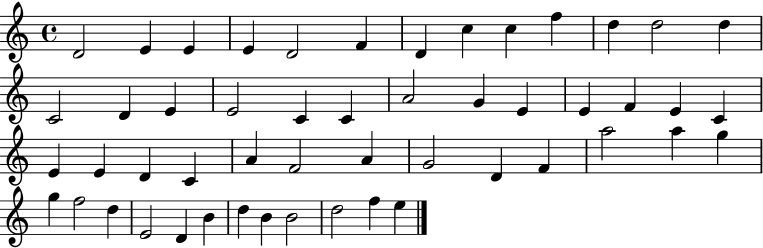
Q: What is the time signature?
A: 4/4